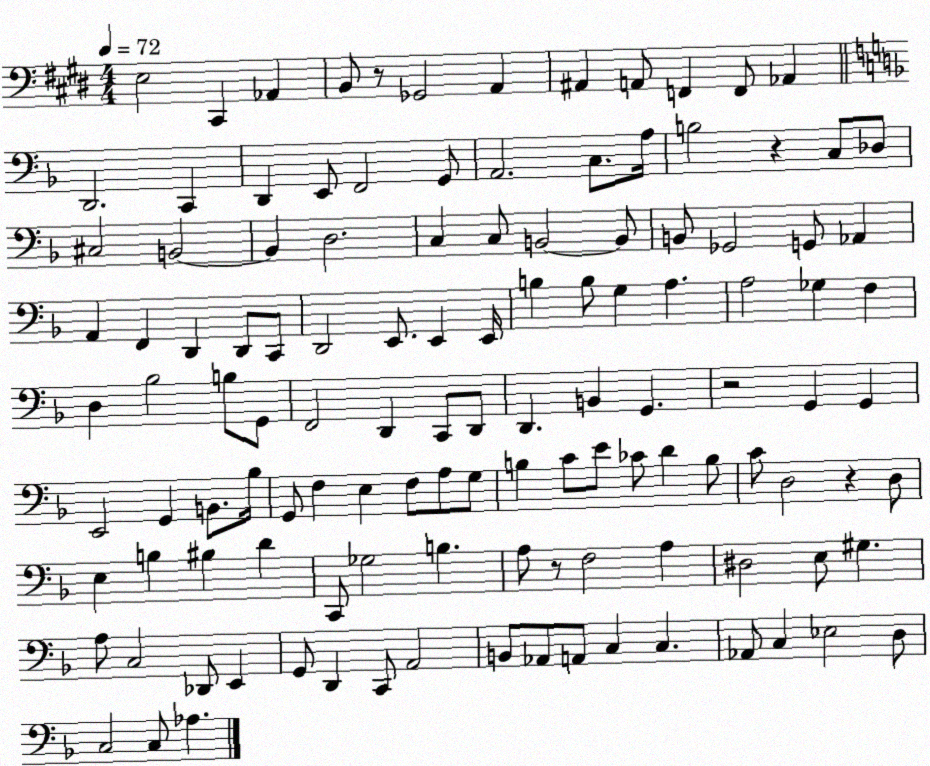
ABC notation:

X:1
T:
M:4/4
L:1/8
Q:1/4=72
K:E clef=bass
E,4 C,,2 _A,,2 | B,, z _G,,4 A,,2 | ^A,,2 =A,, =F,,2 =F,, _A,,2 ||
K:Dm clef=bass
D,,6 C,,2 | D,,2 E,, F,,4 G,, | A,,6 C,3/2 A,/2 | =B,4 z2 C, _D, |
^C,4 =B,,4- | =B,,2 D,6 | C,2 C, =B,,4- =B,, | =B,, _G,,4 =G,, _A,,2 |
A,,2 F,,2 D,,2 D,, C,, | D,,4 E,,3/2 E,,2 E,,/2 | =B,2 =B, G,2 A,3 | A,4 _G,2 F,2 |
D,2 B,4 =B, G,, | F,,4 D,,2 C,, D,, | D,,3 =B,,2 G,,3 | z4 G,,2 G,,2 |
E,,4 G,,2 =B,,3/2 _B,/2 | G,, F,2 E,2 F, A, G, | =B,2 C E _C D2 =B, | C D,4 z2 D, |
E,2 =B,2 ^B,2 D2 | C,, _G,4 =B,3 | A, z F,4 A,2 | ^D,4 E, ^G,3 |
A, C,4 _D,, E,,2 | G,, D,,2 C,, A,,4 | =B,, _A,, =A,, C,2 C,3 | _A,, C,2 _E,4 D, |
C,4 C, _A,3 |]